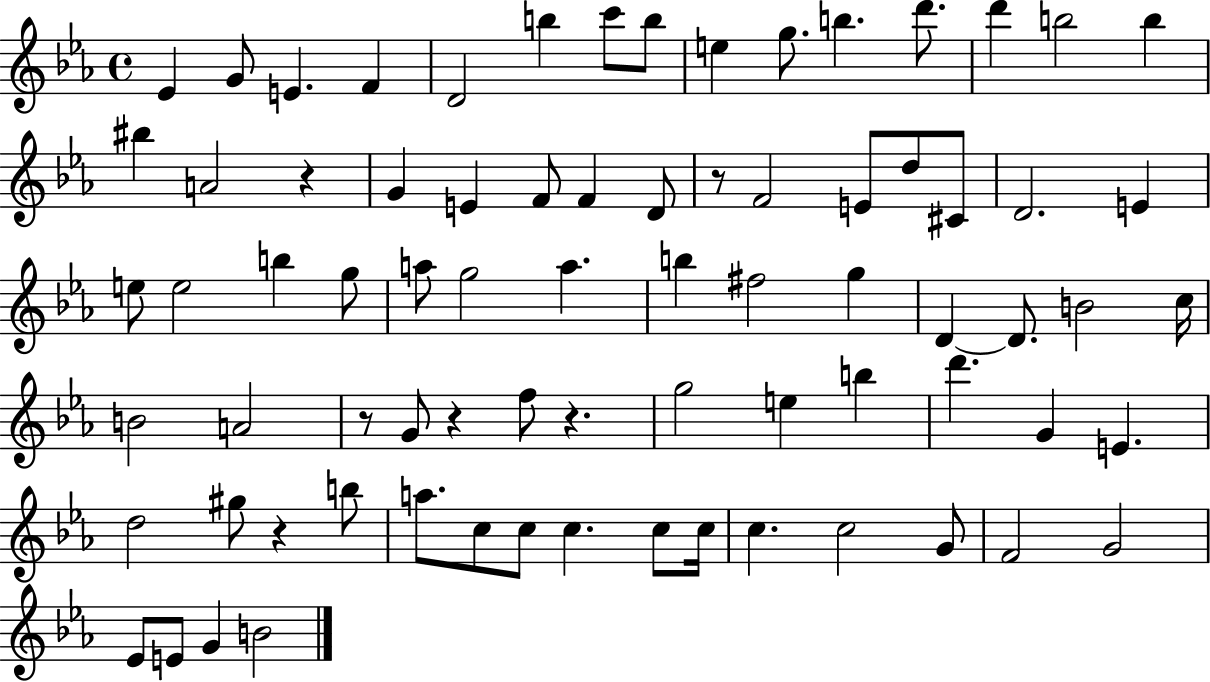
Eb4/q G4/e E4/q. F4/q D4/h B5/q C6/e B5/e E5/q G5/e. B5/q. D6/e. D6/q B5/h B5/q B#5/q A4/h R/q G4/q E4/q F4/e F4/q D4/e R/e F4/h E4/e D5/e C#4/e D4/h. E4/q E5/e E5/h B5/q G5/e A5/e G5/h A5/q. B5/q F#5/h G5/q D4/q D4/e. B4/h C5/s B4/h A4/h R/e G4/e R/q F5/e R/q. G5/h E5/q B5/q D6/q. G4/q E4/q. D5/h G#5/e R/q B5/e A5/e. C5/e C5/e C5/q. C5/e C5/s C5/q. C5/h G4/e F4/h G4/h Eb4/e E4/e G4/q B4/h